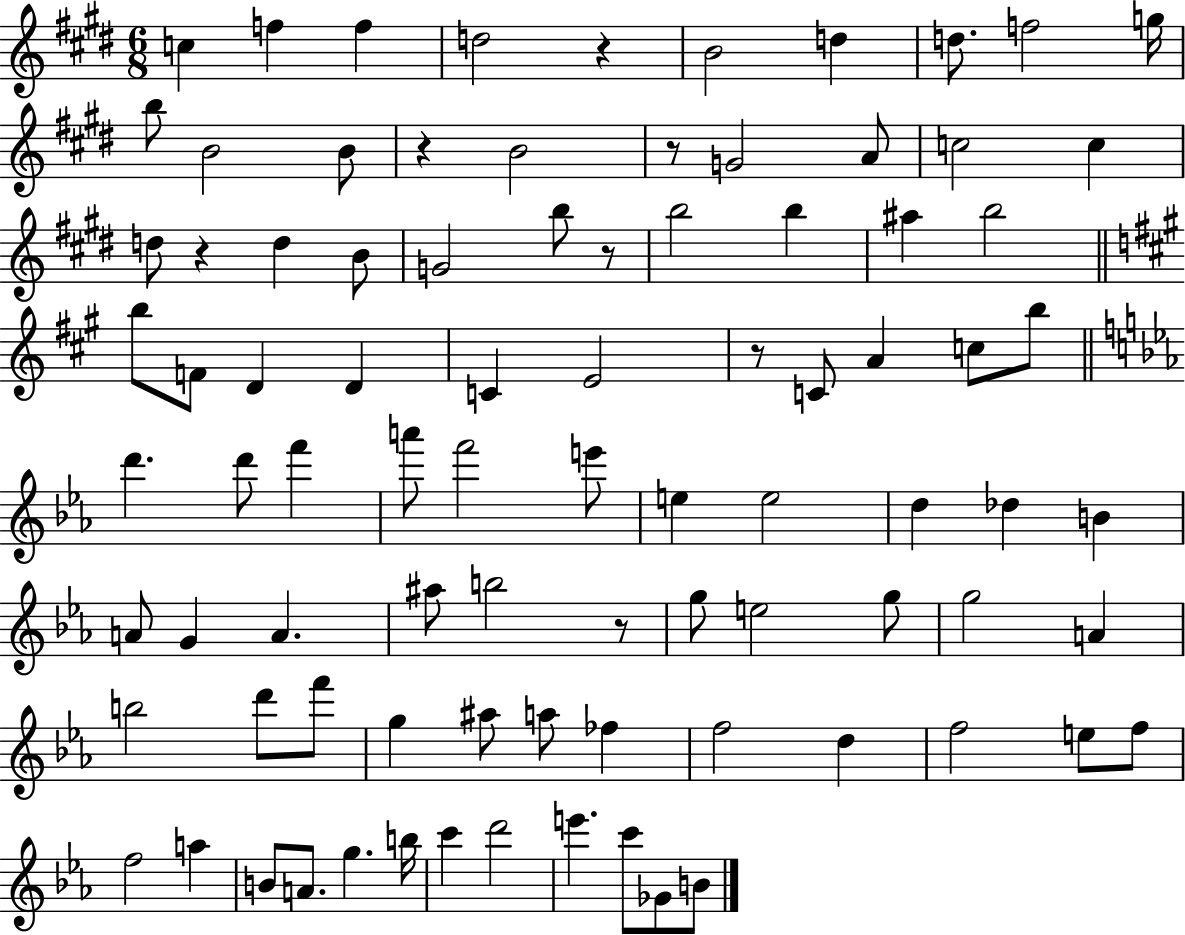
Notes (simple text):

C5/q F5/q F5/q D5/h R/q B4/h D5/q D5/e. F5/h G5/s B5/e B4/h B4/e R/q B4/h R/e G4/h A4/e C5/h C5/q D5/e R/q D5/q B4/e G4/h B5/e R/e B5/h B5/q A#5/q B5/h B5/e F4/e D4/q D4/q C4/q E4/h R/e C4/e A4/q C5/e B5/e D6/q. D6/e F6/q A6/e F6/h E6/e E5/q E5/h D5/q Db5/q B4/q A4/e G4/q A4/q. A#5/e B5/h R/e G5/e E5/h G5/e G5/h A4/q B5/h D6/e F6/e G5/q A#5/e A5/e Fb5/q F5/h D5/q F5/h E5/e F5/e F5/h A5/q B4/e A4/e. G5/q. B5/s C6/q D6/h E6/q. C6/e Gb4/e B4/e